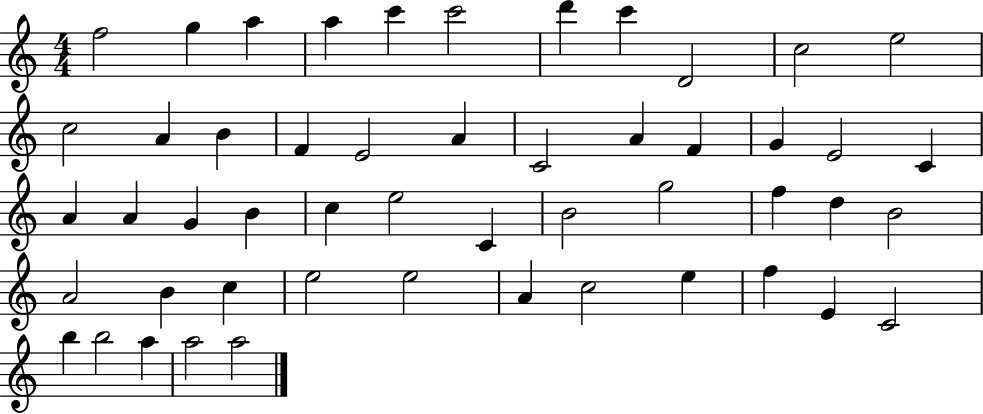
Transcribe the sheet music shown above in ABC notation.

X:1
T:
M:4/4
L:1/8
K:C
f4 g2 a2 | a2 c'2 c'4 | d'2 c'2 D4 | c4 e4 |
c4 A2 B2 | F2 E4 A2 | C4 A2 F2 | G2 E4 C2 |
A2 A2 G2 B2 | c2 e4 C2 | B4 g4 | f2 d2 B4 |
A4 B2 c2 | e4 e4 | A2 c4 e2 | f2 E2 C4 |
b2 b4 a2 | a4 a4 |]